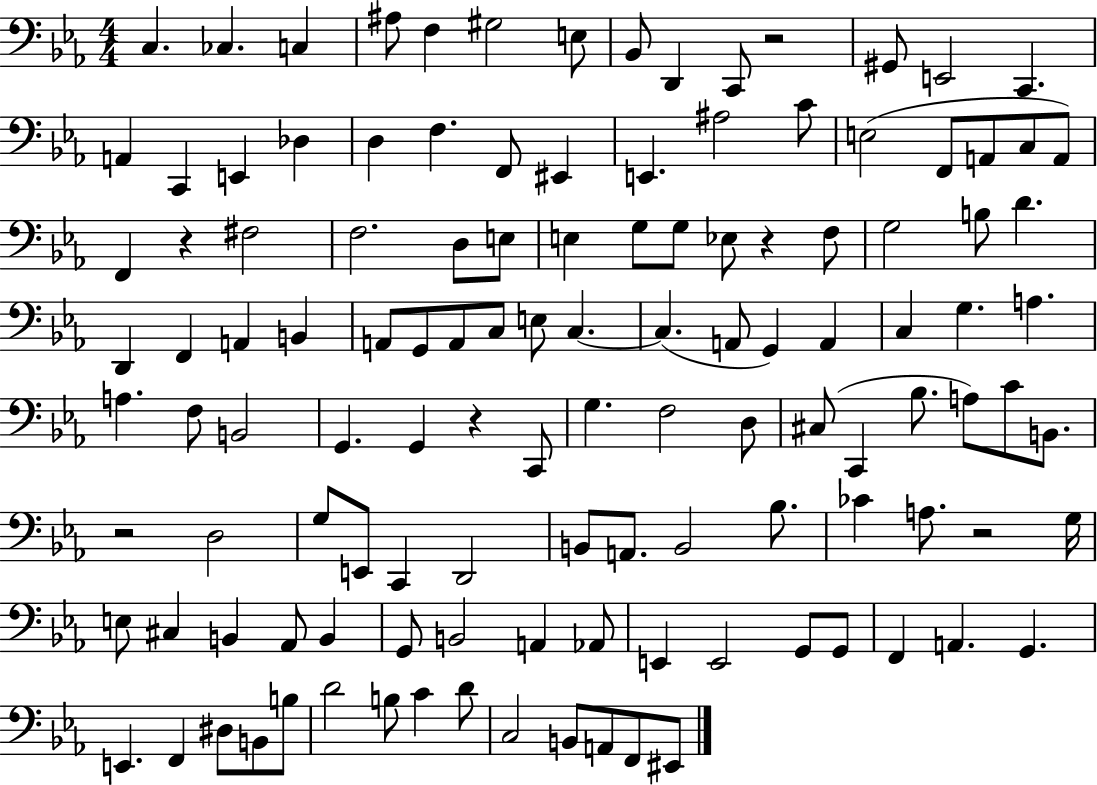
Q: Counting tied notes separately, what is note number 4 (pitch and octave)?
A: A#3